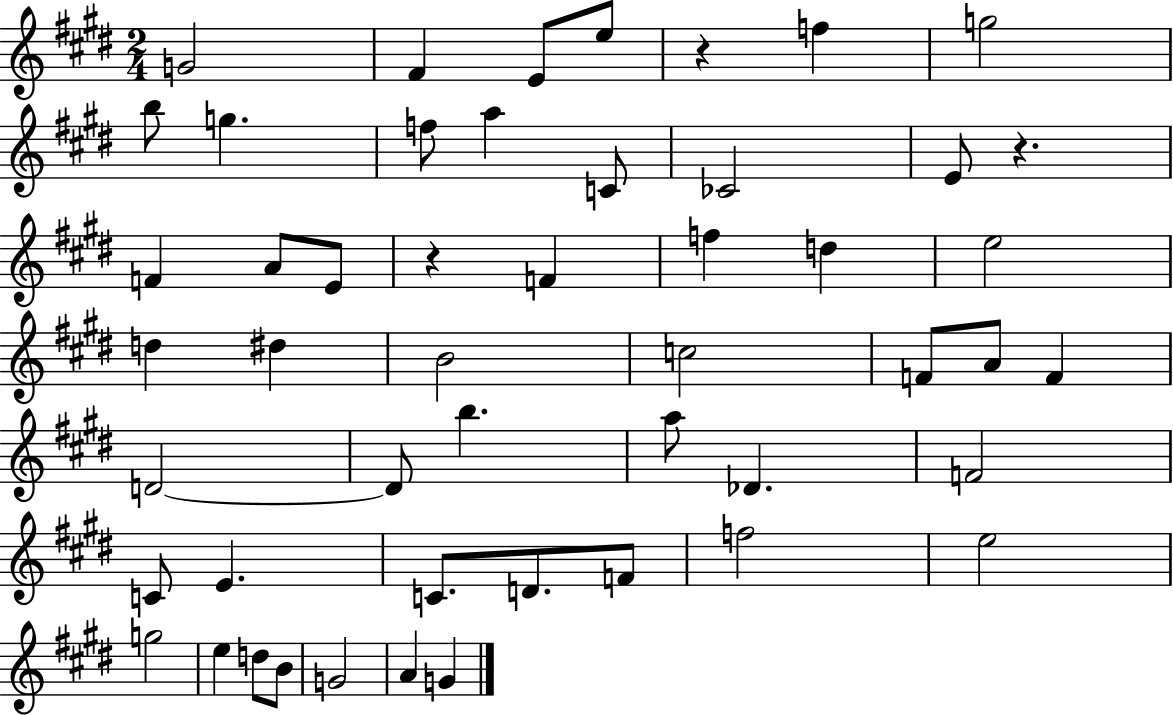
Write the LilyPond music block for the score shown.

{
  \clef treble
  \numericTimeSignature
  \time 2/4
  \key e \major
  g'2 | fis'4 e'8 e''8 | r4 f''4 | g''2 | \break b''8 g''4. | f''8 a''4 c'8 | ces'2 | e'8 r4. | \break f'4 a'8 e'8 | r4 f'4 | f''4 d''4 | e''2 | \break d''4 dis''4 | b'2 | c''2 | f'8 a'8 f'4 | \break d'2~ | d'8 b''4. | a''8 des'4. | f'2 | \break c'8 e'4. | c'8. d'8. f'8 | f''2 | e''2 | \break g''2 | e''4 d''8 b'8 | g'2 | a'4 g'4 | \break \bar "|."
}